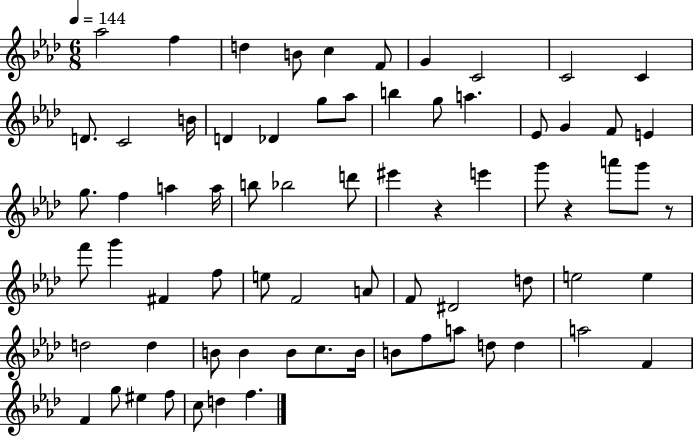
X:1
T:
M:6/8
L:1/8
Q:1/4=144
K:Ab
a4 f2 | =d2 =B c2 F | G2 C4 | C4 C2 |
=D3/2 C4 =B/2 | =D2 _D2 g a | =b2 g =a3 | E G2 F =E2 |
g3/2 f2 =a2 =a/2 | =b _b4 =d' | ^e'2 z2 =e'2 | g' z2 =a' g' z |
f' g'2 ^F2 =f | =e F4 =A | F ^D4 =d | =e4 =e2 |
=d4 =d2 | =B =B2 =B c3/2 =B/2 | =B f =a =d =d2 | =a4 F2 |
F2 g ^e2 f | c =d2 f3 |]